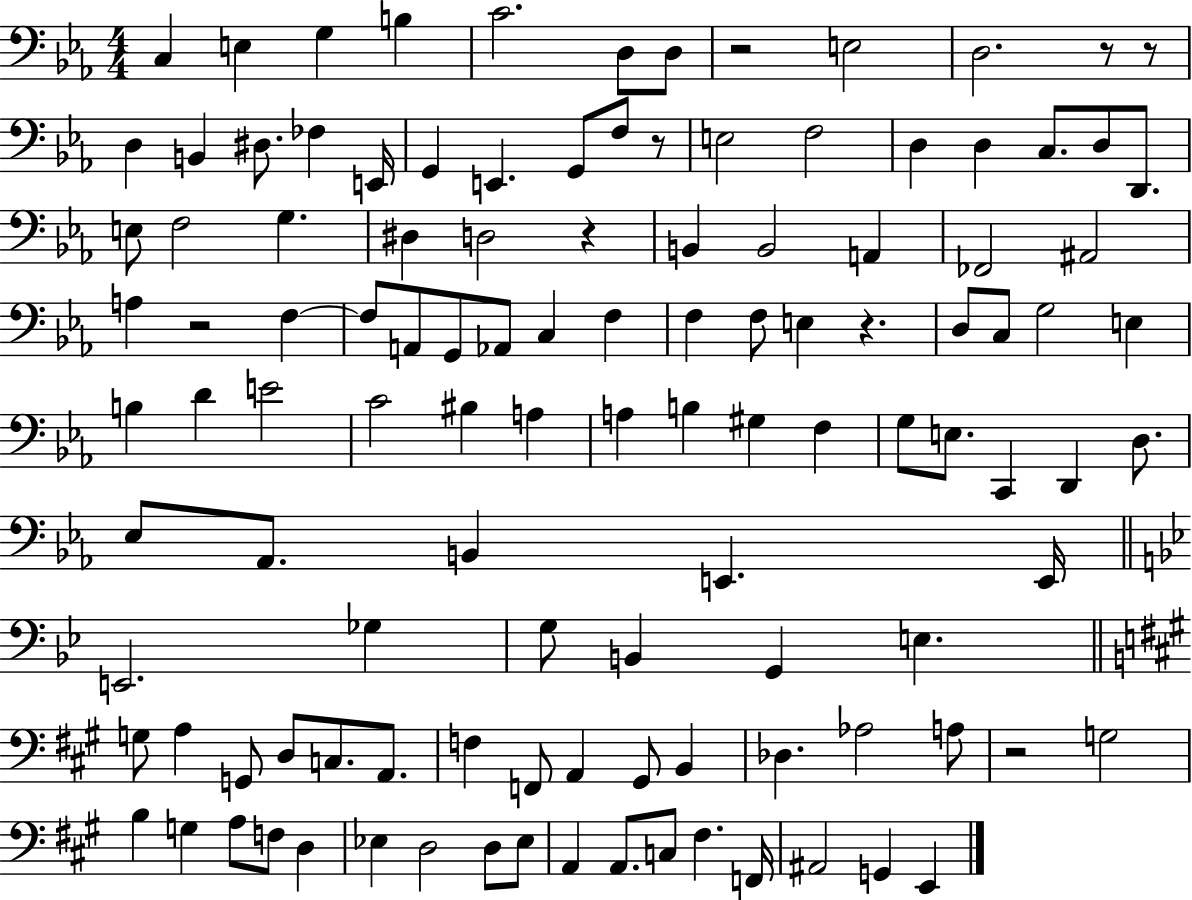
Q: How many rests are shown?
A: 8